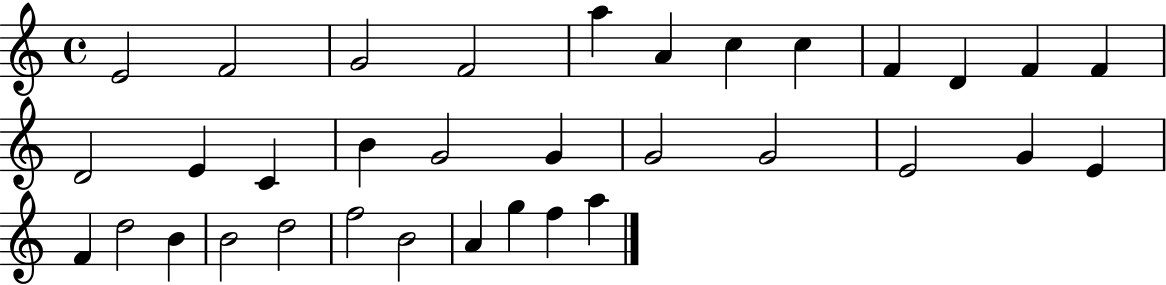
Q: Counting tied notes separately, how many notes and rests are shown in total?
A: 34